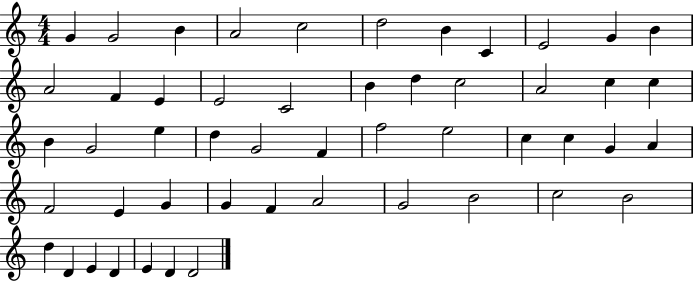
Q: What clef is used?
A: treble